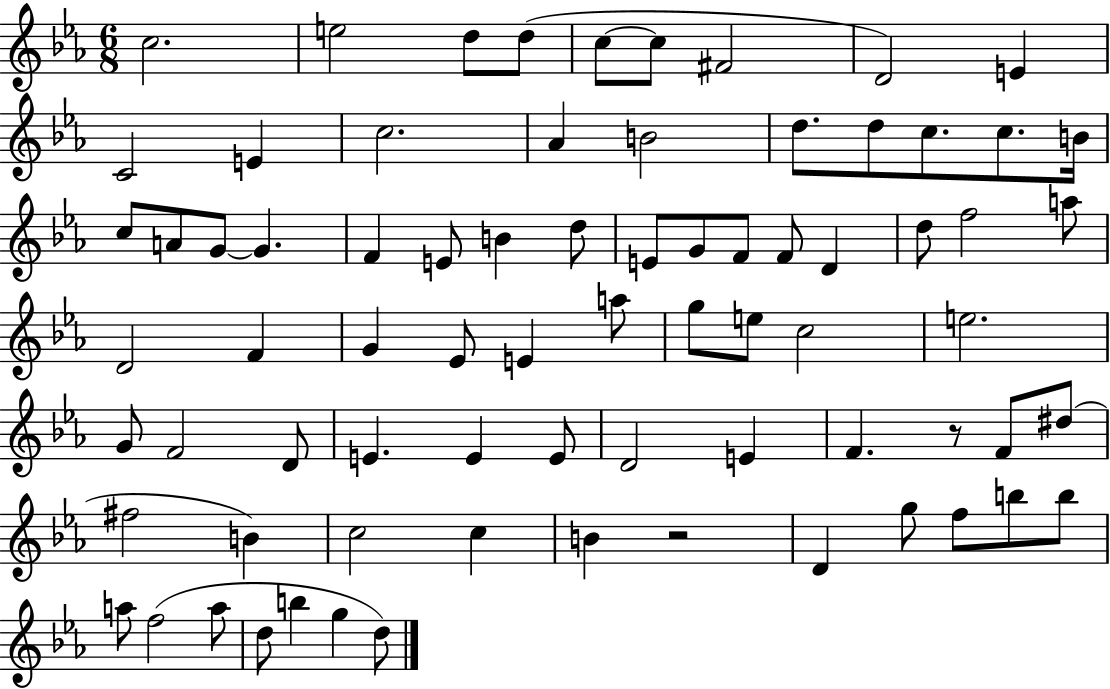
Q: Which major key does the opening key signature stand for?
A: Eb major